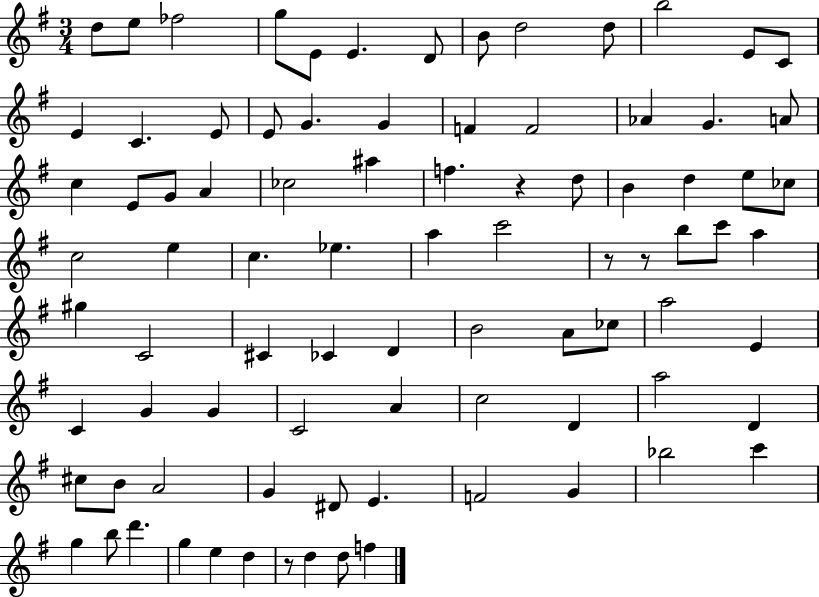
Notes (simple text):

D5/e E5/e Fb5/h G5/e E4/e E4/q. D4/e B4/e D5/h D5/e B5/h E4/e C4/e E4/q C4/q. E4/e E4/e G4/q. G4/q F4/q F4/h Ab4/q G4/q. A4/e C5/q E4/e G4/e A4/q Cb5/h A#5/q F5/q. R/q D5/e B4/q D5/q E5/e Cb5/e C5/h E5/q C5/q. Eb5/q. A5/q C6/h R/e R/e B5/e C6/e A5/q G#5/q C4/h C#4/q Cb4/q D4/q B4/h A4/e Cb5/e A5/h E4/q C4/q G4/q G4/q C4/h A4/q C5/h D4/q A5/h D4/q C#5/e B4/e A4/h G4/q D#4/e E4/q. F4/h G4/q Bb5/h C6/q G5/q B5/e D6/q. G5/q E5/q D5/q R/e D5/q D5/e F5/q